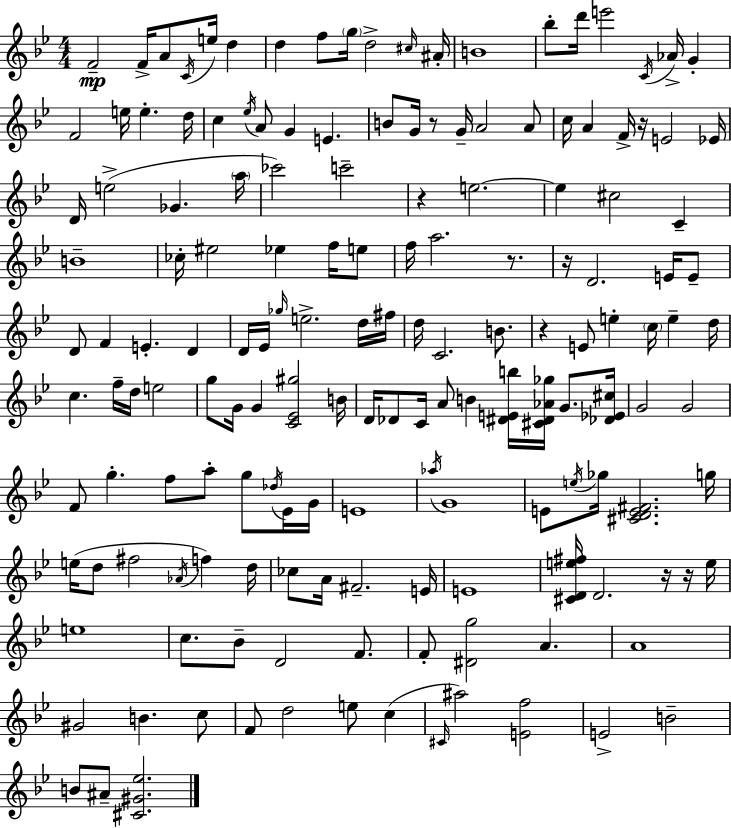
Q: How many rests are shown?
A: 8